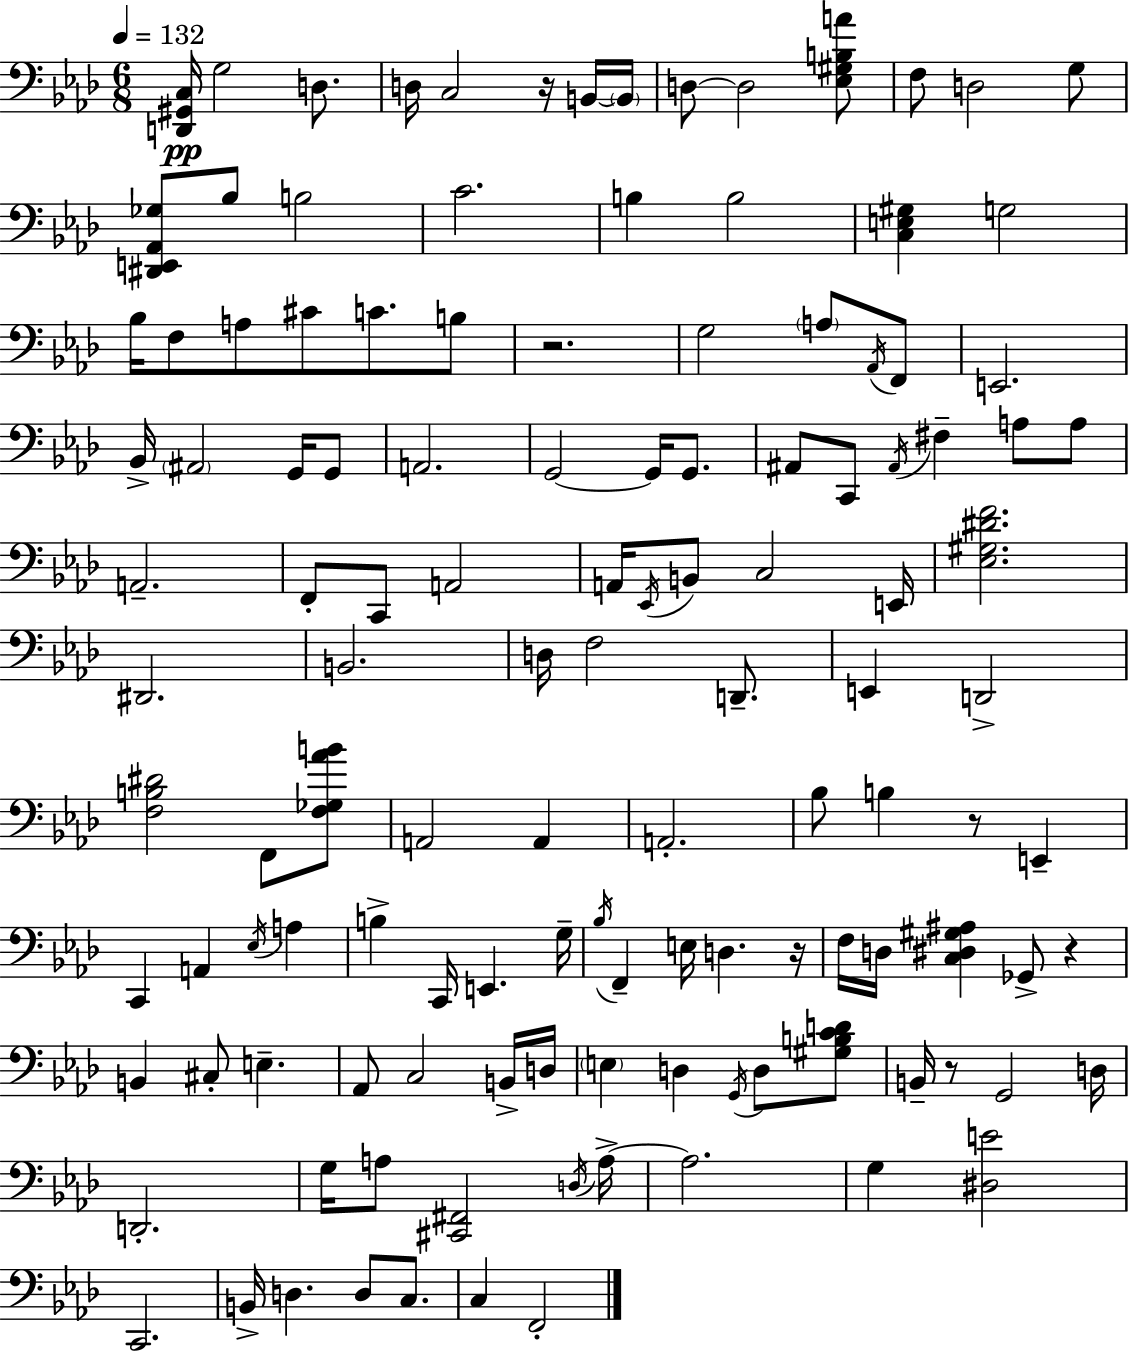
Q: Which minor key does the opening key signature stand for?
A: F minor